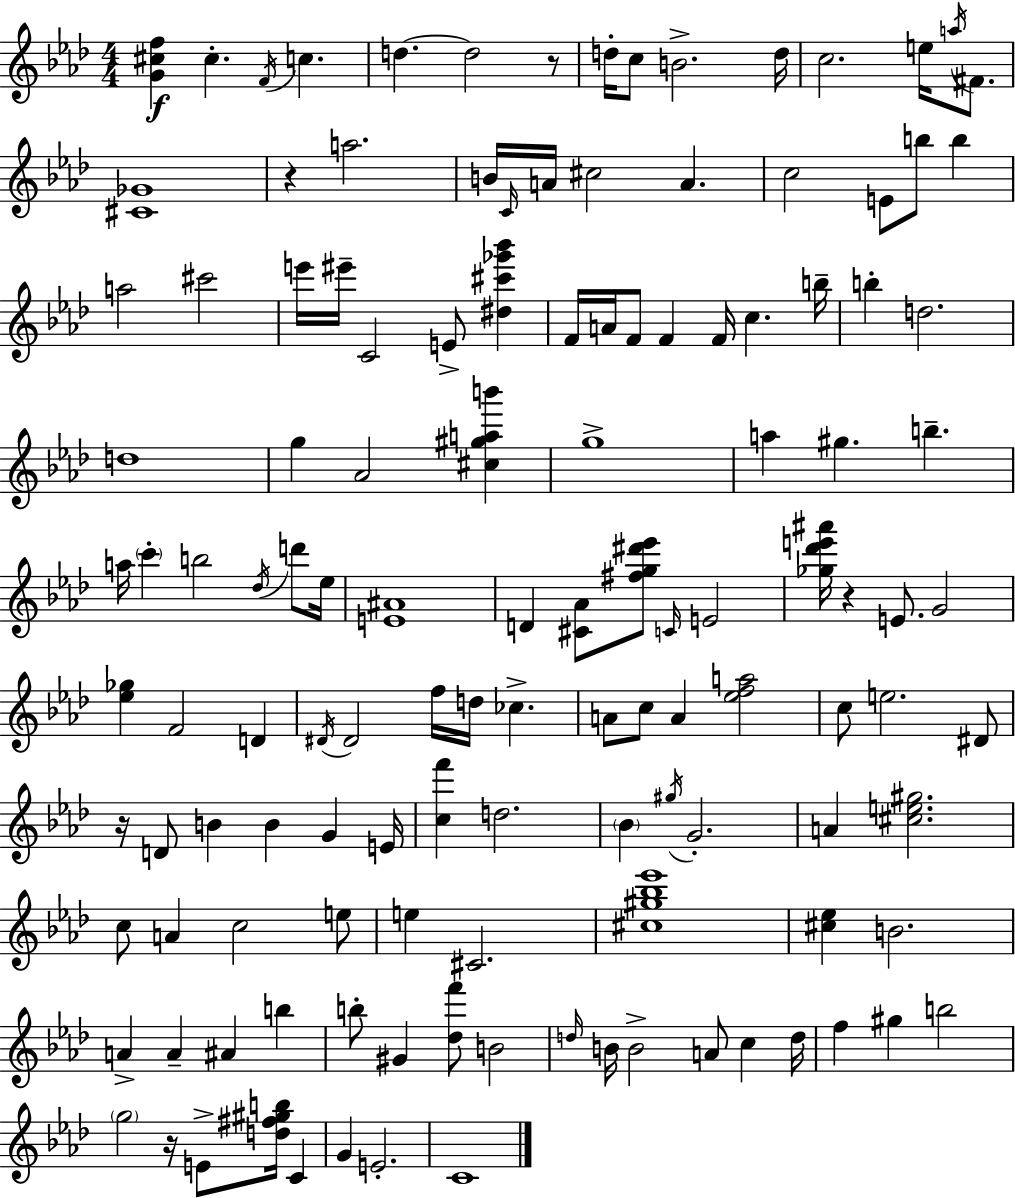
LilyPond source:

{
  \clef treble
  \numericTimeSignature
  \time 4/4
  \key aes \major
  <g' cis'' f''>4\f cis''4.-. \acciaccatura { f'16 } c''4. | d''4.~ d''2 r8 | d''16-. c''8 b'2.-> d''16 | c''2. e''16 \acciaccatura { a''16 } fis'8. | \break <cis' ges'>1 | r4 a''2. | b'16 \grace { c'16 } a'16 cis''2 a'4. | c''2 e'8 b''8 b''4 | \break a''2 cis'''2 | e'''16 eis'''16-- c'2 e'8-> <dis'' cis''' ges''' bes'''>4 | f'16 a'16 f'8 f'4 f'16 c''4. b''16-- | b''4-. d''2. | \break d''1 | g''4 aes'2 <cis'' gis'' a'' b'''>4 | g''1-> | a''4 gis''4. b''4.-- | \break a''16 \parenthesize c'''4-. b''2 \acciaccatura { des''16 } d'''8 ees''16 | <e' ais'>1 | d'4 <cis' aes'>8 <fis'' g'' dis''' ees'''>8 \grace { c'16 } e'2 | <ges'' des''' e''' ais'''>16 r4 e'8. g'2 | \break <ees'' ges''>4 f'2 d'4 | \acciaccatura { dis'16 } dis'2 f''16 d''16 ces''4.-> | a'8 c''8 a'4 <ees'' f'' a''>2 | c''8 e''2. dis'8 | \break r16 d'8 b'4 b'4 g'4 e'16 | <c'' f'''>4 d''2. | \parenthesize bes'4 \acciaccatura { gis''16 } g'2.-. | a'4 <cis'' e'' gis''>2. | \break c''8 a'4 c''2 e''8 | e''4 cis'2. | <cis'' gis'' bes'' ees'''>1 | <cis'' ees''>4 b'2. | \break a'4-> a'4-- ais'4 b''4 | b''8-. gis'4 <des'' f'''>8 b'2 | \grace { d''16 } b'16 b'2-> a'8 c''4 d''16 | f''4 gis''4 b''2 | \break \parenthesize g''2 r16 e'8-> <d'' fis'' gis'' b''>16 c'4 | g'4 e'2.-. | c'1 | \bar "|."
}